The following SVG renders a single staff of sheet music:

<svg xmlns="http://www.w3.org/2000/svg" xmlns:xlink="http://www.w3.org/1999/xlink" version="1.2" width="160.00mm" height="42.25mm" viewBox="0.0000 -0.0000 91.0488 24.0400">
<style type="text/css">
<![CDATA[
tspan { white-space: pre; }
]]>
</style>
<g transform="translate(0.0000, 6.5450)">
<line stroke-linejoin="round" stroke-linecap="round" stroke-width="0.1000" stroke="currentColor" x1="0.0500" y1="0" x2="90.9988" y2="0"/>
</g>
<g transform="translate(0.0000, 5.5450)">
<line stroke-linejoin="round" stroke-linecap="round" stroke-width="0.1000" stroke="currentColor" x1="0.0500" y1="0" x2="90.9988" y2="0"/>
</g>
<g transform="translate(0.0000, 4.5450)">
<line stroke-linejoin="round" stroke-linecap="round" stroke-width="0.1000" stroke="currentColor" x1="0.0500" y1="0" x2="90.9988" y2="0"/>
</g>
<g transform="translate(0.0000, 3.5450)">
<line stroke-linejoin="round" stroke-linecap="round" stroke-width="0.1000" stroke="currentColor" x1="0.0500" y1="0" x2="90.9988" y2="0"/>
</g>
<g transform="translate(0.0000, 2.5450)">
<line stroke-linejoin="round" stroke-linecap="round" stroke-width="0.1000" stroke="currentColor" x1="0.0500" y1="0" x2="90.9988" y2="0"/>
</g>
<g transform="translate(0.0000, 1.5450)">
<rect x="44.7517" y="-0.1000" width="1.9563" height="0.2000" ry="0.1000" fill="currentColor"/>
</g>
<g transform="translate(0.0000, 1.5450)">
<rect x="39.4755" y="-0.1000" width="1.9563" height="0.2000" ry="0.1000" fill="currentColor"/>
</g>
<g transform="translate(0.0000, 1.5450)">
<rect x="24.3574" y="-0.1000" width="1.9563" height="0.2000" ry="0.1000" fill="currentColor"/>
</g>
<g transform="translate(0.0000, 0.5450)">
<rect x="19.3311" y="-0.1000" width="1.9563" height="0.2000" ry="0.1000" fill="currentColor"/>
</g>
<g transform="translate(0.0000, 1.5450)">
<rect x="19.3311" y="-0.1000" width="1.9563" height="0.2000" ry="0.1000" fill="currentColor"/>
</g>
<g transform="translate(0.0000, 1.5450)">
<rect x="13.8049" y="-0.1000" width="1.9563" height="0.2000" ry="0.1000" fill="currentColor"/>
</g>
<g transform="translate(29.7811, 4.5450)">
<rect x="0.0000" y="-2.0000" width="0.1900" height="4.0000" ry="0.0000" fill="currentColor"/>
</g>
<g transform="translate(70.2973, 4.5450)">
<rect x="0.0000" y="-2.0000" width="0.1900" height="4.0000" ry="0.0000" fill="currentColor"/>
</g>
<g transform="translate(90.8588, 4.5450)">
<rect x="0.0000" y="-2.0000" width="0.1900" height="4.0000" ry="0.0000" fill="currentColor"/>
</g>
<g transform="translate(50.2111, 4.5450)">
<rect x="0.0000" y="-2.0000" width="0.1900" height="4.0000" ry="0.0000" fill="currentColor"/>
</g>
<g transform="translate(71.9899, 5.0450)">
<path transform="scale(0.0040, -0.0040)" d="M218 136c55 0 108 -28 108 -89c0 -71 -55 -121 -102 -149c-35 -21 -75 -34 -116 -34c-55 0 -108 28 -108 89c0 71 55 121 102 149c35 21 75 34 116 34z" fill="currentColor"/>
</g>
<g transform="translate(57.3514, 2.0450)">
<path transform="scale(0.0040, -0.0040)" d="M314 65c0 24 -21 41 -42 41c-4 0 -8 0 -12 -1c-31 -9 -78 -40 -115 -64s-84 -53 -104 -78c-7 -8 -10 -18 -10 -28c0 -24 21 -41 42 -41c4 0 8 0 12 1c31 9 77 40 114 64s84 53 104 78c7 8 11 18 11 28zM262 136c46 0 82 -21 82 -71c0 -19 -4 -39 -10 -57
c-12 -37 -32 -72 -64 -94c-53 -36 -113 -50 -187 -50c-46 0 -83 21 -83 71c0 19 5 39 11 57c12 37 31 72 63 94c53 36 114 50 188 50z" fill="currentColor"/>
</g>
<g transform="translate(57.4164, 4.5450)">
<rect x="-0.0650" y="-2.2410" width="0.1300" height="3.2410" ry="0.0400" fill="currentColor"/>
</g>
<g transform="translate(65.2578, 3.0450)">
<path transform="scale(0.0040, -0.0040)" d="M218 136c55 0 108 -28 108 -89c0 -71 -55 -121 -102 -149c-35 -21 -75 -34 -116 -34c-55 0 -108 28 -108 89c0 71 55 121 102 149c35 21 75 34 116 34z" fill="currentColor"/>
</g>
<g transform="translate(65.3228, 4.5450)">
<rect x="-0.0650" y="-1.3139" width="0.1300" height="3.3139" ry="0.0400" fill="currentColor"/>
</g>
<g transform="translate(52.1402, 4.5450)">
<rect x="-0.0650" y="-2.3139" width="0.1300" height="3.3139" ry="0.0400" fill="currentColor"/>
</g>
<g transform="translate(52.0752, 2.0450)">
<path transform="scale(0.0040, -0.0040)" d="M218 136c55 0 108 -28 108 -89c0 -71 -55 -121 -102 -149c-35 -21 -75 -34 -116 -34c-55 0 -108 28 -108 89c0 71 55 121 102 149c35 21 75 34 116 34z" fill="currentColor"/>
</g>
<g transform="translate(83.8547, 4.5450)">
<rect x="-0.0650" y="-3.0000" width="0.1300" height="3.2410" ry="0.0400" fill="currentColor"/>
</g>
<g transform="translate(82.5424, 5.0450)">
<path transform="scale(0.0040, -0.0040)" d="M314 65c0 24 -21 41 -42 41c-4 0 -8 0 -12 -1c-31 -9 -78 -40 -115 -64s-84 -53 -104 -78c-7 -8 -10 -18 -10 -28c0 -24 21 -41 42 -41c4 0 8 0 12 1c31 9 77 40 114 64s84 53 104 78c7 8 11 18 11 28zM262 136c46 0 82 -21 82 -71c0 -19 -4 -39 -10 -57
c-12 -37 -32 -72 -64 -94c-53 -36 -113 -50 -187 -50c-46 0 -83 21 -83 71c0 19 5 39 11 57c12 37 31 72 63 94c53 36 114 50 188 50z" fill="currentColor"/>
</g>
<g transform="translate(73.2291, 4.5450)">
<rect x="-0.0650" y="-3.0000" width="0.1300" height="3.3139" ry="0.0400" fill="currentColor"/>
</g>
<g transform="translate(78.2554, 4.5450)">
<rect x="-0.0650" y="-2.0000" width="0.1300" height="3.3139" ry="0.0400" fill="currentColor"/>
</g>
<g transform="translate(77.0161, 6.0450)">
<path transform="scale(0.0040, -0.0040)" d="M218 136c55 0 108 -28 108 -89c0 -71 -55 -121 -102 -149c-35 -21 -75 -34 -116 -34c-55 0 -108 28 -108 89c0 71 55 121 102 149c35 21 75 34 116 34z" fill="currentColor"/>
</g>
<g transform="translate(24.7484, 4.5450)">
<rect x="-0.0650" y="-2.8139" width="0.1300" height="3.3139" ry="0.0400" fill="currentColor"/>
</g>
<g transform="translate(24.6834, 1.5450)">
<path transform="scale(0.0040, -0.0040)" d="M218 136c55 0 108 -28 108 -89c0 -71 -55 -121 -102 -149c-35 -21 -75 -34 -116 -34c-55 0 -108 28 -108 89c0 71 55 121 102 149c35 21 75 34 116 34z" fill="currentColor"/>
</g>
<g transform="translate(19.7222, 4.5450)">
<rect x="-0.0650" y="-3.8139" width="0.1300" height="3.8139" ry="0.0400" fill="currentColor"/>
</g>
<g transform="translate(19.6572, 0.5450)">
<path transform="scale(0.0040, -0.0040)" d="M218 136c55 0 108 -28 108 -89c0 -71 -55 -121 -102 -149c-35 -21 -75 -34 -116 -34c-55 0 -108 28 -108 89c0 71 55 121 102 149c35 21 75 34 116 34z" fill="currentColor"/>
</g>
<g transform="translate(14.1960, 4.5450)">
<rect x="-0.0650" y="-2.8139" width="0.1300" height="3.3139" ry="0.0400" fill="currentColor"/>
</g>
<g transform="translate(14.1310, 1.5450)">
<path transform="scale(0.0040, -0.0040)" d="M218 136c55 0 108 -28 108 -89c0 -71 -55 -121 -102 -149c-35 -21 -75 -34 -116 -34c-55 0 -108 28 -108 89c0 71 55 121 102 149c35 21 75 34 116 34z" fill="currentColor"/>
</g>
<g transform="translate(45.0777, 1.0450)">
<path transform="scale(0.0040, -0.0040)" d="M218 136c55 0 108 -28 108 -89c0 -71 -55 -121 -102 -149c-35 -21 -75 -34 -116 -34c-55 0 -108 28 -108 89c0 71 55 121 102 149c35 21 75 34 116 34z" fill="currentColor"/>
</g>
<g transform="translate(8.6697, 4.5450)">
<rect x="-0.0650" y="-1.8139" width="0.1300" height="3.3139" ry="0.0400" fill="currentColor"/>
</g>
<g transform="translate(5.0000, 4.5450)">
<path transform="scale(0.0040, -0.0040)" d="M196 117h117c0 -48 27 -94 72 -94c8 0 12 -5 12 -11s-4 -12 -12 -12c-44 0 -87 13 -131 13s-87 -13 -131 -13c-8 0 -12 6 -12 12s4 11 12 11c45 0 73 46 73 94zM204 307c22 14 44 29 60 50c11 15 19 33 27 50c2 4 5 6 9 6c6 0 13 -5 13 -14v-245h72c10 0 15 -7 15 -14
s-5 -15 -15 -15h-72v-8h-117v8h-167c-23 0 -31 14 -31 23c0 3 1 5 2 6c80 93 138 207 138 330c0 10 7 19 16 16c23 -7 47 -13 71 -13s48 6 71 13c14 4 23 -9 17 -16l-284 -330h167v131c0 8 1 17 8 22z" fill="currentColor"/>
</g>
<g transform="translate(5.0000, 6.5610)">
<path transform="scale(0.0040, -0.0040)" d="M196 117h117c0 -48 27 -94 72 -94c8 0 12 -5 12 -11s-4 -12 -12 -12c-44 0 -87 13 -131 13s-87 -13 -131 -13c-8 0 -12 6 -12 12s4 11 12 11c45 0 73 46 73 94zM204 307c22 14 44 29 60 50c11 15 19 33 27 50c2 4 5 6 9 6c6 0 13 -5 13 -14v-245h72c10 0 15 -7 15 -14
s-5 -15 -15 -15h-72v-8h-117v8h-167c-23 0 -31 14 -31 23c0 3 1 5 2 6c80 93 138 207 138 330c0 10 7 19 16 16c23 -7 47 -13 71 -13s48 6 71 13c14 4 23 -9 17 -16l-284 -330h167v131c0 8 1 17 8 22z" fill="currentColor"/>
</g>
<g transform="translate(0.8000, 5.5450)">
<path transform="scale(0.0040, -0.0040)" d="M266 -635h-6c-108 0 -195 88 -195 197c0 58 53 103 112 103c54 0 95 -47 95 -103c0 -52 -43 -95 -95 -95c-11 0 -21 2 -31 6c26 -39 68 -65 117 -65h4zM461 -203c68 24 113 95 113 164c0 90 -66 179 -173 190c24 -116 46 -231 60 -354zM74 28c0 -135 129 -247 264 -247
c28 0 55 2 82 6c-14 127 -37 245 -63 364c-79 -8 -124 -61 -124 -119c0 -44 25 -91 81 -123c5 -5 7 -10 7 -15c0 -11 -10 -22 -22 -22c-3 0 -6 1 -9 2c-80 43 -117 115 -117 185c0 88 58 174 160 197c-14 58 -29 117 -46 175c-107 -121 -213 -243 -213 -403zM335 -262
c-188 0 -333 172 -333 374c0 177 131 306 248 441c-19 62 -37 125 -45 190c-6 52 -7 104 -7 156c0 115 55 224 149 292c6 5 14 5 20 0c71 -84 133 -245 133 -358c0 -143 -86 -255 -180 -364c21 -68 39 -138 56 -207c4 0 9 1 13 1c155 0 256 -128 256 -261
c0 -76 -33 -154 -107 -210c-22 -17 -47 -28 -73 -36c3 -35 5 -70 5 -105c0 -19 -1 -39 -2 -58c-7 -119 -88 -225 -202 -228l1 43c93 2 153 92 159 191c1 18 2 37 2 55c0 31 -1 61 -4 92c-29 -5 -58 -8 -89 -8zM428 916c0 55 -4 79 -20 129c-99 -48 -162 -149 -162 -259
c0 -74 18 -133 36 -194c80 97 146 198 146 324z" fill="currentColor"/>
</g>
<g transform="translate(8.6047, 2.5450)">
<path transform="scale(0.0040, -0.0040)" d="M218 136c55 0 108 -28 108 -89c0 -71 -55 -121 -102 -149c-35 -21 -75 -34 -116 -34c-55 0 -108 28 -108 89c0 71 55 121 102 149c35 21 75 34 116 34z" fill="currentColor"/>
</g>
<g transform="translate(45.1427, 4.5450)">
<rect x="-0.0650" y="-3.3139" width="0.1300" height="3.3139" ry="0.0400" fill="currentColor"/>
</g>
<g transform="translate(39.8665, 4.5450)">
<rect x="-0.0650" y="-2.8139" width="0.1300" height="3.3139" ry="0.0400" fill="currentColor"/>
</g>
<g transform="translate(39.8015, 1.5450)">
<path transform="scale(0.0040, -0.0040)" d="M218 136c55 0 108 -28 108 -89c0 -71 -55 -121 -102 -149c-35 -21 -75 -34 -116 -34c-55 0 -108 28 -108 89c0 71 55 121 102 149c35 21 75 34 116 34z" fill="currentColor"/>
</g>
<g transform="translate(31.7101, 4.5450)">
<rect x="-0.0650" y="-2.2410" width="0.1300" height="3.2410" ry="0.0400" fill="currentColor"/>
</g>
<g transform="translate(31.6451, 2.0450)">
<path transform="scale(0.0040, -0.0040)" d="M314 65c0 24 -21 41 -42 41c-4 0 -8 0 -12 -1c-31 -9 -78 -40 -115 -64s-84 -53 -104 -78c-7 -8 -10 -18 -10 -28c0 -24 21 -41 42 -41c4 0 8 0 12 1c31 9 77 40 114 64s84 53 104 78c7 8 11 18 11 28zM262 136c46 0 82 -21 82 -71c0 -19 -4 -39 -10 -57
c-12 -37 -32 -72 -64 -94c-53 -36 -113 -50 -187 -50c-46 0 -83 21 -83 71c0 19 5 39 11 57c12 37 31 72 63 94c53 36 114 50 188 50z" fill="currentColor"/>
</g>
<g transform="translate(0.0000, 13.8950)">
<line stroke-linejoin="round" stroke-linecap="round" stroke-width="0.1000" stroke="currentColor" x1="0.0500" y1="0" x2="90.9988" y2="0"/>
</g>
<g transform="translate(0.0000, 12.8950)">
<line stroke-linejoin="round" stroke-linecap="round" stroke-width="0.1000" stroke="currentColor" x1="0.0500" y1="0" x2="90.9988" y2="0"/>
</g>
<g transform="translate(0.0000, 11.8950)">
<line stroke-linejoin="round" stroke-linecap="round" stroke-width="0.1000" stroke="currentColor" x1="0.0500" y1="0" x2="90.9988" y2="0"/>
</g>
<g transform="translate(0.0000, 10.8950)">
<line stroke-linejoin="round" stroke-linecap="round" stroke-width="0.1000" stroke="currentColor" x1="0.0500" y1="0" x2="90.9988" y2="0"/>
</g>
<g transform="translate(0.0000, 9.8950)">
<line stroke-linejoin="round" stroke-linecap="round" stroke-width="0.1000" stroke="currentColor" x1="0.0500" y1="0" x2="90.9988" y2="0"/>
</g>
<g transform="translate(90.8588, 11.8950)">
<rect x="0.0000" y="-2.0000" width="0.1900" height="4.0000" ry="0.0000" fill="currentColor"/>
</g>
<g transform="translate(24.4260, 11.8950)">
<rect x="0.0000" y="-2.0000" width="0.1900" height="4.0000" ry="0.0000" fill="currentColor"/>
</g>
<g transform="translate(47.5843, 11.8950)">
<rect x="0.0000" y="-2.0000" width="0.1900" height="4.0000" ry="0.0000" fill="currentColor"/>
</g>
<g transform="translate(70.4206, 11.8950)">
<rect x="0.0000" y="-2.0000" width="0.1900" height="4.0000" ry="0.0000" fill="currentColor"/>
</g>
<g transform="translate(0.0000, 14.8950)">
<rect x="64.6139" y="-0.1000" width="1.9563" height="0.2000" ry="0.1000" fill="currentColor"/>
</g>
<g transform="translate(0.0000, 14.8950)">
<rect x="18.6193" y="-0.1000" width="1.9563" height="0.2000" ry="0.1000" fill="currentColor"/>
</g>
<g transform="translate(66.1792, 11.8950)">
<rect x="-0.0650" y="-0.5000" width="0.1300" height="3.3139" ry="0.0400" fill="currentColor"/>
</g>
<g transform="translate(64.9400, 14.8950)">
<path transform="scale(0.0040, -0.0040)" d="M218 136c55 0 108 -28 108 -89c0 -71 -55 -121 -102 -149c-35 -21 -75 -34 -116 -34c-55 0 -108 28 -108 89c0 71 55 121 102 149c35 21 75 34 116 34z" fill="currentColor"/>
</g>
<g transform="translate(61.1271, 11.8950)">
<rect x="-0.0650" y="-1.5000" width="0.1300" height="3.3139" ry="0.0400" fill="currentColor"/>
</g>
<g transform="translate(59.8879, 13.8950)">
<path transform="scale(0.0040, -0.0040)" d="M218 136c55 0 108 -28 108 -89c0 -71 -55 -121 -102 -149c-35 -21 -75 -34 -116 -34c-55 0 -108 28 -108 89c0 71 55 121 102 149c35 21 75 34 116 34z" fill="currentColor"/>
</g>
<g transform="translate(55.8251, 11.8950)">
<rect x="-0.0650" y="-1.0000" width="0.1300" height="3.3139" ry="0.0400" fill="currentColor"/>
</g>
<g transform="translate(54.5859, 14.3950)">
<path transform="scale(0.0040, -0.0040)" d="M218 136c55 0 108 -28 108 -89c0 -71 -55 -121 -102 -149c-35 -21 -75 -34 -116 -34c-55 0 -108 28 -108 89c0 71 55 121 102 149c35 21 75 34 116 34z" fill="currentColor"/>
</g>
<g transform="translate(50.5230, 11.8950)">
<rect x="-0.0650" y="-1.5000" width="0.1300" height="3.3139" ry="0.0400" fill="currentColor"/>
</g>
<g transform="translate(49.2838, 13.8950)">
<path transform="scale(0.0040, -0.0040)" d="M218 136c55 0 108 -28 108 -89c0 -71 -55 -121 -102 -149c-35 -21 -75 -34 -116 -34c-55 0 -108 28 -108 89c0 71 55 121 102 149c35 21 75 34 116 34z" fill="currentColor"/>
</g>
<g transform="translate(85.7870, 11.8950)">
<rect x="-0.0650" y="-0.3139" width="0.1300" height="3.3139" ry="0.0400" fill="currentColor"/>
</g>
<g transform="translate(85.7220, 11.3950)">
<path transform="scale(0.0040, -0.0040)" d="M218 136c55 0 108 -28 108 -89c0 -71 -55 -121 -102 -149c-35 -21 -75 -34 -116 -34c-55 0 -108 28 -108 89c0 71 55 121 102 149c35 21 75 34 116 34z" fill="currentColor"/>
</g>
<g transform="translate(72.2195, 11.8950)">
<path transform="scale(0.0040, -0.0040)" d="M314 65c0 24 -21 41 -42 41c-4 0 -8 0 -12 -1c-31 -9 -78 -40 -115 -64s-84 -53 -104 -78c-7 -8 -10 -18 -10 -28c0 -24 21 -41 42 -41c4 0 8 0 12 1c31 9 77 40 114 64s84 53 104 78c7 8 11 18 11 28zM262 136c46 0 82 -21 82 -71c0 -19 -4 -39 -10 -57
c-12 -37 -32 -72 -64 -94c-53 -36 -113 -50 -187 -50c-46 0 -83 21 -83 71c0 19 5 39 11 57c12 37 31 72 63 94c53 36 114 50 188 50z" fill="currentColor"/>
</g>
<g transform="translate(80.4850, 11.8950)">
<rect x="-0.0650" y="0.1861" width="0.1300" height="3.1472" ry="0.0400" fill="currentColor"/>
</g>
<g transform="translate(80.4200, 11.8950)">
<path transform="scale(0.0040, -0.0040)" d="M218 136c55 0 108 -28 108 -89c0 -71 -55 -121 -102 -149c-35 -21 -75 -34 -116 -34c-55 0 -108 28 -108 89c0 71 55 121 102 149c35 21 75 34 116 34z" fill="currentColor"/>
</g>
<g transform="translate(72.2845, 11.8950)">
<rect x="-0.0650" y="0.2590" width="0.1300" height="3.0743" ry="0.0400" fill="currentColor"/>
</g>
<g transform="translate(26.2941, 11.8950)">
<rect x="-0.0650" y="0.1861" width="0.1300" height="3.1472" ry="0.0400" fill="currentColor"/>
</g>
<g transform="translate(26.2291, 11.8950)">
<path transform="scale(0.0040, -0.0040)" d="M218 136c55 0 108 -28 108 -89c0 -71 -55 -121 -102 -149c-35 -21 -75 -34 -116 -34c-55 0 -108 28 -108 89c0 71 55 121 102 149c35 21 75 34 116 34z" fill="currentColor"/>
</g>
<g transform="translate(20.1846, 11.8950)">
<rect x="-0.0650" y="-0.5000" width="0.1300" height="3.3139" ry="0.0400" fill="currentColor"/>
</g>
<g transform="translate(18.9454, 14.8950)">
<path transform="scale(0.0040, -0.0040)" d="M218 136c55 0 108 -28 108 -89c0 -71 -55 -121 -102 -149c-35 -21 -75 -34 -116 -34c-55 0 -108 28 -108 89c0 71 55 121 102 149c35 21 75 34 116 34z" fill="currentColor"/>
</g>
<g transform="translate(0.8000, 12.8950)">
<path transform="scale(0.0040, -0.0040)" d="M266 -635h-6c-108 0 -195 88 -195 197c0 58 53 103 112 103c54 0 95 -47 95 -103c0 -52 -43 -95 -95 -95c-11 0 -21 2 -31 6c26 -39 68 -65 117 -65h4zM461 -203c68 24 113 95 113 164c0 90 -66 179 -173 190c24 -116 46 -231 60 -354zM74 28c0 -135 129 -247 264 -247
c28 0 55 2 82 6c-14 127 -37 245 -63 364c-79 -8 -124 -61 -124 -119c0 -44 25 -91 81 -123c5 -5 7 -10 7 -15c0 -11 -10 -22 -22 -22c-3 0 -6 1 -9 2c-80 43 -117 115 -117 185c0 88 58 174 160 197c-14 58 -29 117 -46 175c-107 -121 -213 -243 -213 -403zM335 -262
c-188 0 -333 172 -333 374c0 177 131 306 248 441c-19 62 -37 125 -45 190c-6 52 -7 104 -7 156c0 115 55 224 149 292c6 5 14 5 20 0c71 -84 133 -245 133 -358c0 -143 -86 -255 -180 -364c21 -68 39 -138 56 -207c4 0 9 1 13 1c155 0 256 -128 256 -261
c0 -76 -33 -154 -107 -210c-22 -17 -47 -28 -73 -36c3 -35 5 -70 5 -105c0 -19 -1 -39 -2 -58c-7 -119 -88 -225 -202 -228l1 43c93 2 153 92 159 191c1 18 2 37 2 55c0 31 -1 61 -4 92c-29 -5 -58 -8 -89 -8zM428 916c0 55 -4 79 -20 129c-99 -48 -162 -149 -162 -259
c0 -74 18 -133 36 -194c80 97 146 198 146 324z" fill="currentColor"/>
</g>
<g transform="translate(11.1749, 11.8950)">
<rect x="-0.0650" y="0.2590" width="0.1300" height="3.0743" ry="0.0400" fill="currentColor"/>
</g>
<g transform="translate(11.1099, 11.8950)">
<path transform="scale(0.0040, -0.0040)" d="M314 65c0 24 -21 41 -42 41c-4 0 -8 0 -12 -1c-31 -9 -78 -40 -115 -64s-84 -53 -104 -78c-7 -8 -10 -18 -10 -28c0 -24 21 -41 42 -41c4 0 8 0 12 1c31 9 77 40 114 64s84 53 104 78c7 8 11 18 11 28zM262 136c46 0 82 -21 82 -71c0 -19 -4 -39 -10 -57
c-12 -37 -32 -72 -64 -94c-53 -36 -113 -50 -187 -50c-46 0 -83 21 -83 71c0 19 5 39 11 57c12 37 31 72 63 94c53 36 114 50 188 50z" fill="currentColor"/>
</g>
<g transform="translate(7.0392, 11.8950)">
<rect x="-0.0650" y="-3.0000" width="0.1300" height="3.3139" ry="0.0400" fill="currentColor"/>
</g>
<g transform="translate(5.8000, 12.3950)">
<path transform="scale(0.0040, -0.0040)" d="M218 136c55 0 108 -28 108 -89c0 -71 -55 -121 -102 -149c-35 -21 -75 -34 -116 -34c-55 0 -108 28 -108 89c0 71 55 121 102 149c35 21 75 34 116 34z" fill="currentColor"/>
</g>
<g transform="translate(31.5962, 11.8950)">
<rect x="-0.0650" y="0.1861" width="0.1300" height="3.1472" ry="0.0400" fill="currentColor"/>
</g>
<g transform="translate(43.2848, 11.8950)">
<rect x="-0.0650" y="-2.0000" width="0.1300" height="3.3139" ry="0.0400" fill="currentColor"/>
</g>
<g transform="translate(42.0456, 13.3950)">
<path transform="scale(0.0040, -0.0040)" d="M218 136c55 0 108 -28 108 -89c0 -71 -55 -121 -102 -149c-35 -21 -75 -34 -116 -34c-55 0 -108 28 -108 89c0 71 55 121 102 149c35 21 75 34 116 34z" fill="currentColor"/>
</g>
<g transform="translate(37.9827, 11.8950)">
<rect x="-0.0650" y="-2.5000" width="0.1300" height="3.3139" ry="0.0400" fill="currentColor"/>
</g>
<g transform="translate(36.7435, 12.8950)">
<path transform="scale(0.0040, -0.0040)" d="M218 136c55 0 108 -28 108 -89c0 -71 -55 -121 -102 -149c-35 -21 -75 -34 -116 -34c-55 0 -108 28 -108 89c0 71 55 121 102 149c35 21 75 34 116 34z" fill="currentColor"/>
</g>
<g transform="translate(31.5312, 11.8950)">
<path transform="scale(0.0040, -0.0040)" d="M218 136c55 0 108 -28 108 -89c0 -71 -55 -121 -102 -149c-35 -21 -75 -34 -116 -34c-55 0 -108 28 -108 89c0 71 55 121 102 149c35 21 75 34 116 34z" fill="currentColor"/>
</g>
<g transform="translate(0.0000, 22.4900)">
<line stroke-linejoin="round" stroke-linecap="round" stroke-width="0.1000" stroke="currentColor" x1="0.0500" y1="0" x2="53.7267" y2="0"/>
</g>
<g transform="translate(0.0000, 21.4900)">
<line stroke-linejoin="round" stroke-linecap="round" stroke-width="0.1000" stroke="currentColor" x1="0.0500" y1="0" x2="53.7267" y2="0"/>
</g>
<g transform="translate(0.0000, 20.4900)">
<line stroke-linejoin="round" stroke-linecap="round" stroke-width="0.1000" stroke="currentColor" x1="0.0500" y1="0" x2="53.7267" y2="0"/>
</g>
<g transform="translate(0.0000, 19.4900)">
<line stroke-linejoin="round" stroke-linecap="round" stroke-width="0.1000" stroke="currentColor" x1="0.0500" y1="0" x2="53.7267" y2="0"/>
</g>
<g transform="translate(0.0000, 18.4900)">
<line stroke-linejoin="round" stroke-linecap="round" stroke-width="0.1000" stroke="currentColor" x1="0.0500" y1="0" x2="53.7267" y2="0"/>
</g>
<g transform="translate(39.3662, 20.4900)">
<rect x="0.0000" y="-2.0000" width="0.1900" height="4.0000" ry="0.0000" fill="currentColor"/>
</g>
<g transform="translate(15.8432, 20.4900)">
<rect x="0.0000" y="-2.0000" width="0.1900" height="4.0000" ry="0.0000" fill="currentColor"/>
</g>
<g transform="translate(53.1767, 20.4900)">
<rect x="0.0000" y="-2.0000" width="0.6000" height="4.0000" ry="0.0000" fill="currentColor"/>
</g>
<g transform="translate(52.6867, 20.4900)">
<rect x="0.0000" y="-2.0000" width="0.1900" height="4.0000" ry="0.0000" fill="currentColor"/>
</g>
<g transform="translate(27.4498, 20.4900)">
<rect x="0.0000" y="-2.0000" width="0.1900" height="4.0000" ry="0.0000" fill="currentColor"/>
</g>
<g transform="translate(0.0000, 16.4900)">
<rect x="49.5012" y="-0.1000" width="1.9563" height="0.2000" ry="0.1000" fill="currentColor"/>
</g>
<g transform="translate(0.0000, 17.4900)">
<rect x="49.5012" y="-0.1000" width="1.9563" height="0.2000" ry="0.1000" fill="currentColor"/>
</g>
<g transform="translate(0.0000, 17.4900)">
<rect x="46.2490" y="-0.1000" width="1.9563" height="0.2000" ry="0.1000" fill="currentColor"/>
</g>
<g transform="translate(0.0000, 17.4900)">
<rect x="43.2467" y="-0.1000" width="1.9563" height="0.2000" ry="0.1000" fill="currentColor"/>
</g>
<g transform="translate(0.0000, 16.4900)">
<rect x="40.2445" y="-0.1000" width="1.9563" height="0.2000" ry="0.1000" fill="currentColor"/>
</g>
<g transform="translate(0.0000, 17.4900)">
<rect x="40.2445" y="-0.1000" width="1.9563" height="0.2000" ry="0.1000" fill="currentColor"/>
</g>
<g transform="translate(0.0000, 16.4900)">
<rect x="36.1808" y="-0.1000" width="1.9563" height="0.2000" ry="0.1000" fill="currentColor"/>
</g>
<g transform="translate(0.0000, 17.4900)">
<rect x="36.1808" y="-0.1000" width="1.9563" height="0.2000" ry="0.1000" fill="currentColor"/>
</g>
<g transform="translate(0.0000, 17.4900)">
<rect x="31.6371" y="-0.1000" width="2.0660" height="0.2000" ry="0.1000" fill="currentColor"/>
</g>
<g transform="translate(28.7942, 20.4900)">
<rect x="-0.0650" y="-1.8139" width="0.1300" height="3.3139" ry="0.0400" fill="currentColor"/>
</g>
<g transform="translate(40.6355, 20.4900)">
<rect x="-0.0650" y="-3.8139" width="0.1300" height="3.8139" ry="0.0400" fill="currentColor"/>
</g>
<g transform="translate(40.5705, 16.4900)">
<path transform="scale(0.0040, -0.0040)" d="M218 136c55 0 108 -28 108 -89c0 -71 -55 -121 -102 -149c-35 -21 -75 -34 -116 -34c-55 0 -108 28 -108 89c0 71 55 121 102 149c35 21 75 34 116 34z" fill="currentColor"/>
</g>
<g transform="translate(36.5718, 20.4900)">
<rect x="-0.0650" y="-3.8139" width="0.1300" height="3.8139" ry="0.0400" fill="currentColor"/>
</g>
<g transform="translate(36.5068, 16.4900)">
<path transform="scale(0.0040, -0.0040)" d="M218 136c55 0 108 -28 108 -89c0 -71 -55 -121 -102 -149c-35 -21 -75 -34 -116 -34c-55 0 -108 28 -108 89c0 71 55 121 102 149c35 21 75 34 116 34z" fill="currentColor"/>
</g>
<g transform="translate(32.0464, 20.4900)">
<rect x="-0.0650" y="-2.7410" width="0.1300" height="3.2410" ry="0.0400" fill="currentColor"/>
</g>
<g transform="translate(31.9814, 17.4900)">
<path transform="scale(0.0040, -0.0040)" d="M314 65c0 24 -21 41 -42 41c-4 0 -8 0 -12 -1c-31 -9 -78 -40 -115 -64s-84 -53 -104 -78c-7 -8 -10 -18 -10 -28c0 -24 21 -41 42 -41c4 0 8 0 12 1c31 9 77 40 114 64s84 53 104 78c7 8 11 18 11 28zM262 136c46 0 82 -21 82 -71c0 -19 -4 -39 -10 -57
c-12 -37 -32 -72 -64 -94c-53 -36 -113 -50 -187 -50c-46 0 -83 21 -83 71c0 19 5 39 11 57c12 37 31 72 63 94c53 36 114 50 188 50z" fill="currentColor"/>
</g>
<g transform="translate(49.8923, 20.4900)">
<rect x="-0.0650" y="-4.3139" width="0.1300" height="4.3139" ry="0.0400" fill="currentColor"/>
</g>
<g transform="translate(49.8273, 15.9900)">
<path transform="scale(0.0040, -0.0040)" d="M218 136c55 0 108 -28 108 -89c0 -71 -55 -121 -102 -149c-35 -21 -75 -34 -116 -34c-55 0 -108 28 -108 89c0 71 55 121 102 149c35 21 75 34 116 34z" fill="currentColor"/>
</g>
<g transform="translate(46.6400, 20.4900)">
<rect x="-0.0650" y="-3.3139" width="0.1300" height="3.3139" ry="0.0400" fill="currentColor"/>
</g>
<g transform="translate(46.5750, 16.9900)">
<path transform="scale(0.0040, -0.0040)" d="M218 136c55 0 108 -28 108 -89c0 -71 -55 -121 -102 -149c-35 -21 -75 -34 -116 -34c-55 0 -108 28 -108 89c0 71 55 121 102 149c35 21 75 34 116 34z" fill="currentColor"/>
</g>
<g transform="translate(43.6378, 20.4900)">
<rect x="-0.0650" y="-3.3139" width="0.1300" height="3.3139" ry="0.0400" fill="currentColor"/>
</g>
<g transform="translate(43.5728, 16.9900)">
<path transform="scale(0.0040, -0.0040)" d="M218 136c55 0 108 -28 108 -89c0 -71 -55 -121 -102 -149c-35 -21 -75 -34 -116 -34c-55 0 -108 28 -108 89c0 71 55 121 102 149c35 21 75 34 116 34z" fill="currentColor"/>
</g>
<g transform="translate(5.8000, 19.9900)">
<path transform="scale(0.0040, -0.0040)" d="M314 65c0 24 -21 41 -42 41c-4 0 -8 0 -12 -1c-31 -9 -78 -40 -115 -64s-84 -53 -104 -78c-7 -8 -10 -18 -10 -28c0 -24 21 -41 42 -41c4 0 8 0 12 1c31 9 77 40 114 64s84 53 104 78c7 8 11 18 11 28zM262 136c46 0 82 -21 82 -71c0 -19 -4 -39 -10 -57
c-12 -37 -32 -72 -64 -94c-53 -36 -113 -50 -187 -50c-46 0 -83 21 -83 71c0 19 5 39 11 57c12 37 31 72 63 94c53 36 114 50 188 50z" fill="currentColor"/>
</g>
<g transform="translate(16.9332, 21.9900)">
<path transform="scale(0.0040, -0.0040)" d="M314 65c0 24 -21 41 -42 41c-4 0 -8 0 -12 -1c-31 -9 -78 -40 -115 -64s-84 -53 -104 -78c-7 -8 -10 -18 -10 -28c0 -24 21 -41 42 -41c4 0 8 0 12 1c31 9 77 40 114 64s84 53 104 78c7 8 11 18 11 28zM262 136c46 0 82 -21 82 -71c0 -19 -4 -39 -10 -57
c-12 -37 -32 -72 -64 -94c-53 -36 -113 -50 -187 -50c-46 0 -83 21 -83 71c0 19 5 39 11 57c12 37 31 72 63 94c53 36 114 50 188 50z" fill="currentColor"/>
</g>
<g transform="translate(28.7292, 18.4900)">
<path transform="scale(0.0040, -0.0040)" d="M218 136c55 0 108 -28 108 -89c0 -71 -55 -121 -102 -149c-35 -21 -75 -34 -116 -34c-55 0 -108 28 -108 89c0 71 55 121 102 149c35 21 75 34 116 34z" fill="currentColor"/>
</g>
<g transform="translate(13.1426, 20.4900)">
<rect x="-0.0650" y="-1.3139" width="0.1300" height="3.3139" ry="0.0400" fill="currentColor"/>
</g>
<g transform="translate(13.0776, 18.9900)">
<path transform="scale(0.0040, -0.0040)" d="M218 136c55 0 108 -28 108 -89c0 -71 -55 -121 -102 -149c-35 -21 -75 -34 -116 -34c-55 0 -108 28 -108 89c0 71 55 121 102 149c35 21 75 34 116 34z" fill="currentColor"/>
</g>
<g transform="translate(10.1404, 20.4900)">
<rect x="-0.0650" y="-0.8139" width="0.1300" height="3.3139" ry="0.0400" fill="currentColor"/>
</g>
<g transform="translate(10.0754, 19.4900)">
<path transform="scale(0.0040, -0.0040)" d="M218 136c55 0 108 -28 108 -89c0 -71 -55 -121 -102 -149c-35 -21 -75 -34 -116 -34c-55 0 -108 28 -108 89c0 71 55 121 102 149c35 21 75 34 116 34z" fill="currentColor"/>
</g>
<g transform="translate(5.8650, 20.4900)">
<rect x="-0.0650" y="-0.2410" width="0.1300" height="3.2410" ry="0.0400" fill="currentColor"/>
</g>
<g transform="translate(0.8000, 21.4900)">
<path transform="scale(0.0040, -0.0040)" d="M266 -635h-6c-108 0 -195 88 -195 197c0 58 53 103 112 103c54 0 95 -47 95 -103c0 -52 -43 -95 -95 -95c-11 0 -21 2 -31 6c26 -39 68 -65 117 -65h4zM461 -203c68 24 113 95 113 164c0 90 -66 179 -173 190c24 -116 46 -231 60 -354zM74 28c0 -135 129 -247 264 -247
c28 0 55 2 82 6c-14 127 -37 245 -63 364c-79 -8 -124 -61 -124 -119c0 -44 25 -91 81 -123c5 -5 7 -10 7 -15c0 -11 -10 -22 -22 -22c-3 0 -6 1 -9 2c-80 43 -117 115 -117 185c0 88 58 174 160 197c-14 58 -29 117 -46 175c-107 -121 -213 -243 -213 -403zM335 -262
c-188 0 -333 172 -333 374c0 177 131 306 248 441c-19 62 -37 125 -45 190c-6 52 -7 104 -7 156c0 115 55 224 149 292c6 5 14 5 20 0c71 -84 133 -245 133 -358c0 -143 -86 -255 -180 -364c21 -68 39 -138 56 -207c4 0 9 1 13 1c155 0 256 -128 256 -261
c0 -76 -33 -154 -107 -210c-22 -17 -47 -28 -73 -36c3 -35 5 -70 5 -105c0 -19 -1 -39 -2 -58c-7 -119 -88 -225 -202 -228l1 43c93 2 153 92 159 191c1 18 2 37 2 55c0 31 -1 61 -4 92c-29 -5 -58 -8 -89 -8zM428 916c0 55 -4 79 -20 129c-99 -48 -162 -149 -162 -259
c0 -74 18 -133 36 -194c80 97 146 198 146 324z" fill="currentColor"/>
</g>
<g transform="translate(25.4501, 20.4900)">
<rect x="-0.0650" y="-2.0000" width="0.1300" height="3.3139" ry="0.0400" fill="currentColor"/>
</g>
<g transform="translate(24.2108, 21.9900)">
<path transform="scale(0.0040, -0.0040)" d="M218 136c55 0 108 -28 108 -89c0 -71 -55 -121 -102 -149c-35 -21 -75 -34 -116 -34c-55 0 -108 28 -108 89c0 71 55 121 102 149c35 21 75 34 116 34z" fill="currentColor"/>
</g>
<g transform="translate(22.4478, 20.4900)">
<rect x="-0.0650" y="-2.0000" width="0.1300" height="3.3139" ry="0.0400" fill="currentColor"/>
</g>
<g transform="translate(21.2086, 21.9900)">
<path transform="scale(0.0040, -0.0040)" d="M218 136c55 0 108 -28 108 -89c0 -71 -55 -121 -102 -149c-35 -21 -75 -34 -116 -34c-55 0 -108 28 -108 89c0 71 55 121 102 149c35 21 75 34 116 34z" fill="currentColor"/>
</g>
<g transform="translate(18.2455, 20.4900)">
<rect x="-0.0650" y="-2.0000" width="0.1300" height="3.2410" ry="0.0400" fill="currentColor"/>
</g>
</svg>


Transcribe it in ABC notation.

X:1
T:
M:4/4
L:1/8
K:C
f2 a2 c'2 a2 | g4 a2 b2 | g2 g4 e2 | A2 F2 A4 |
A2 B4 C2 | B2 B2 G2 F2 | E2 D2 E2 C2 | B4 B2 c2 |
c4 d2 e2 | F4 F2 F2 | f2 a4 c'2 | c'2 b2 b2 d'2 |]